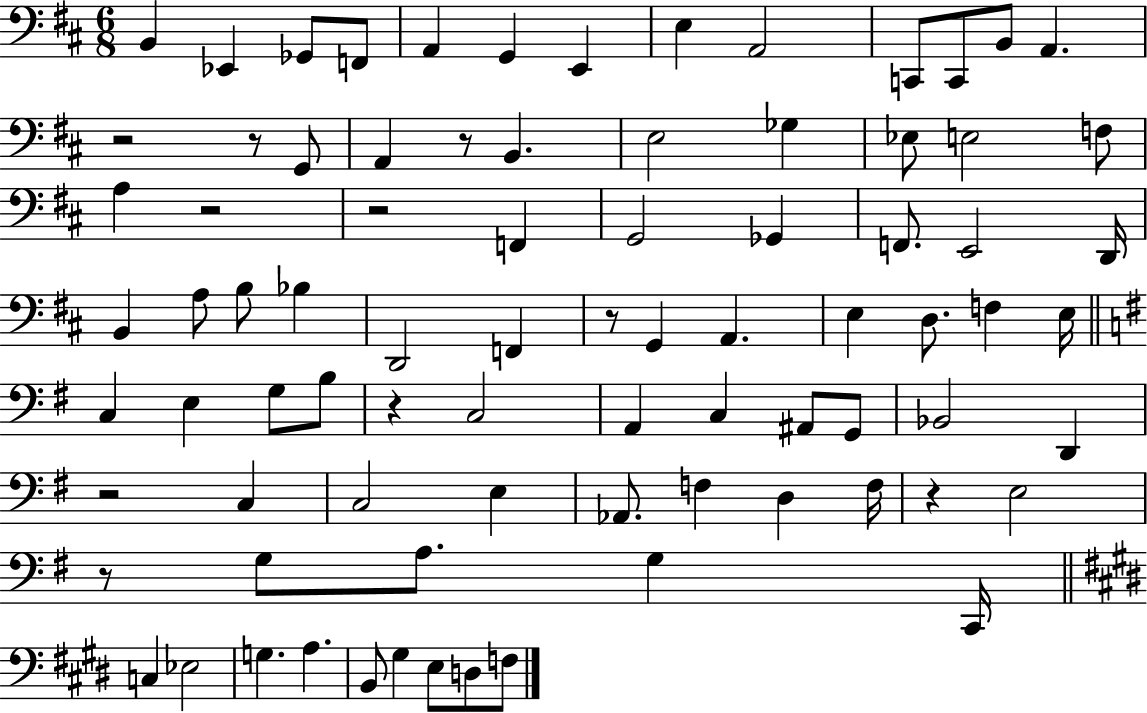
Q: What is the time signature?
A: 6/8